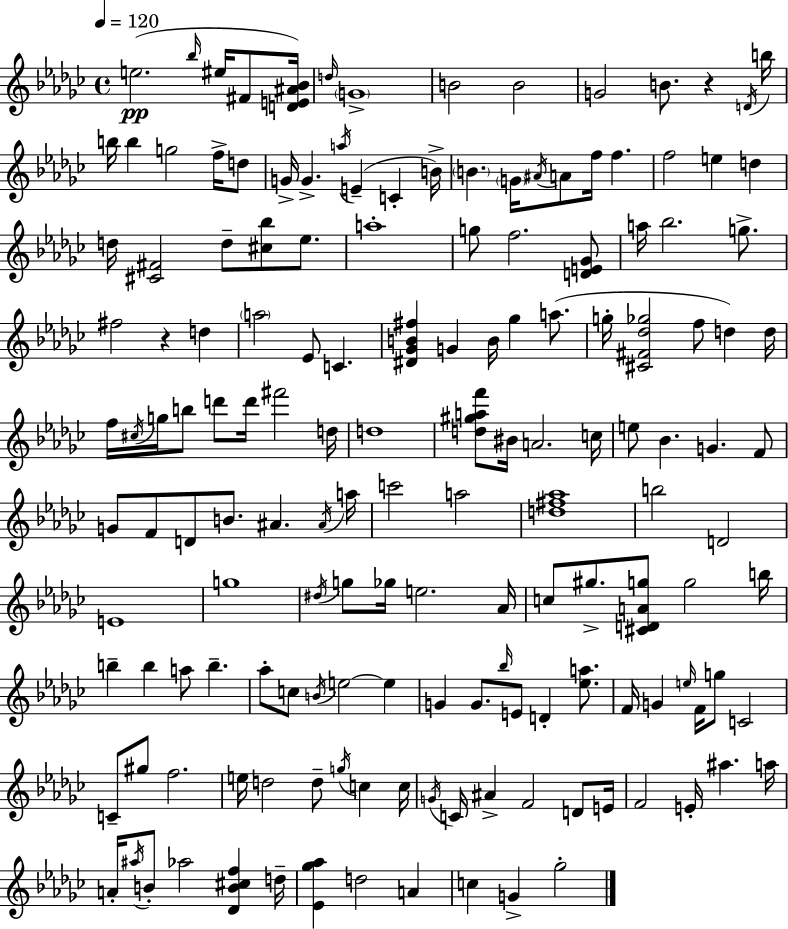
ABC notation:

X:1
T:
M:C
L:1/8
Q:1/4=120
K:Ebm
(!pp!=e6 {b/2} ^e/2 ^F [=D=E^AB]/2) | {=d/2} !accent!=G8 | =B4 =B4 | =G4 =B3/2 z2 {/=D/2} =b/2 |
=b/2 =b2 =g4 !accent!f/2 =d | !accent!=G/2 !accent!=G3 {/=a/2} (!tenuto!=E2 .=C2 !accent!=B/2) | =B3 =G/2 {/^A/2} =A f/2 f3 | f4 =e2 =d2 |
=d/2 [^C^F]4 !tenuto!=d [^cb] e3/2 | .=a8 | =g f6 [=D=E_G] | =a/2 b6 !accent!=g3/2 |
^f4 z2 =d2 | =a4 E =C3 | [^DG=B^f]2 =G2 =B/2 _g2 (=a3/2 | .=g/2 [^C^Fd_g]4 =f =d2) =d/2 |
f/2 {/^c/2} =g/2 =b =d' =d'/2 ^f'4 =d/2 | =d8 | [=d^g=af'] ^B/2 =A6 =c/2 | =e B3 =G3 F |
=G F =D =B3/2 ^A3 {/^A/2} =a/2 | =c'4 =a4 | [=d^fa]8 | =b4 =D4 |
=E8 | =g8 | {/^d/2} =g _g/2 =e6 A/2 | =c !accent!^g3/2 [^C=D=A=g] =g4 =b/2 |
!tenuto!=b2 =b2 =a !tenuto!=b3 | .a =c {/=B/2} =e4- =e2 | =G2 =G3/2 {b/2} =E .=D2 [_e=a]3/2 | F/2 =G2 {=e/2} F/2 =g =C4 |
!tenuto!=C ^g f6 | =e/2 =d4 !tenuto!=d {/=g/2} =c2 =c/2 | {/=G/2} =C/2 !accent!^A2 F4 =D =E/2 | F4 .=E/2 ^a3 =a/2 |
.=A/2 {/^a/2} .=B _a4 [D=B^cf]2 !tenuto!=d/2 | [Ega]2 =d4 =A2 | =c2 !accent!=G2 ._g4 |]